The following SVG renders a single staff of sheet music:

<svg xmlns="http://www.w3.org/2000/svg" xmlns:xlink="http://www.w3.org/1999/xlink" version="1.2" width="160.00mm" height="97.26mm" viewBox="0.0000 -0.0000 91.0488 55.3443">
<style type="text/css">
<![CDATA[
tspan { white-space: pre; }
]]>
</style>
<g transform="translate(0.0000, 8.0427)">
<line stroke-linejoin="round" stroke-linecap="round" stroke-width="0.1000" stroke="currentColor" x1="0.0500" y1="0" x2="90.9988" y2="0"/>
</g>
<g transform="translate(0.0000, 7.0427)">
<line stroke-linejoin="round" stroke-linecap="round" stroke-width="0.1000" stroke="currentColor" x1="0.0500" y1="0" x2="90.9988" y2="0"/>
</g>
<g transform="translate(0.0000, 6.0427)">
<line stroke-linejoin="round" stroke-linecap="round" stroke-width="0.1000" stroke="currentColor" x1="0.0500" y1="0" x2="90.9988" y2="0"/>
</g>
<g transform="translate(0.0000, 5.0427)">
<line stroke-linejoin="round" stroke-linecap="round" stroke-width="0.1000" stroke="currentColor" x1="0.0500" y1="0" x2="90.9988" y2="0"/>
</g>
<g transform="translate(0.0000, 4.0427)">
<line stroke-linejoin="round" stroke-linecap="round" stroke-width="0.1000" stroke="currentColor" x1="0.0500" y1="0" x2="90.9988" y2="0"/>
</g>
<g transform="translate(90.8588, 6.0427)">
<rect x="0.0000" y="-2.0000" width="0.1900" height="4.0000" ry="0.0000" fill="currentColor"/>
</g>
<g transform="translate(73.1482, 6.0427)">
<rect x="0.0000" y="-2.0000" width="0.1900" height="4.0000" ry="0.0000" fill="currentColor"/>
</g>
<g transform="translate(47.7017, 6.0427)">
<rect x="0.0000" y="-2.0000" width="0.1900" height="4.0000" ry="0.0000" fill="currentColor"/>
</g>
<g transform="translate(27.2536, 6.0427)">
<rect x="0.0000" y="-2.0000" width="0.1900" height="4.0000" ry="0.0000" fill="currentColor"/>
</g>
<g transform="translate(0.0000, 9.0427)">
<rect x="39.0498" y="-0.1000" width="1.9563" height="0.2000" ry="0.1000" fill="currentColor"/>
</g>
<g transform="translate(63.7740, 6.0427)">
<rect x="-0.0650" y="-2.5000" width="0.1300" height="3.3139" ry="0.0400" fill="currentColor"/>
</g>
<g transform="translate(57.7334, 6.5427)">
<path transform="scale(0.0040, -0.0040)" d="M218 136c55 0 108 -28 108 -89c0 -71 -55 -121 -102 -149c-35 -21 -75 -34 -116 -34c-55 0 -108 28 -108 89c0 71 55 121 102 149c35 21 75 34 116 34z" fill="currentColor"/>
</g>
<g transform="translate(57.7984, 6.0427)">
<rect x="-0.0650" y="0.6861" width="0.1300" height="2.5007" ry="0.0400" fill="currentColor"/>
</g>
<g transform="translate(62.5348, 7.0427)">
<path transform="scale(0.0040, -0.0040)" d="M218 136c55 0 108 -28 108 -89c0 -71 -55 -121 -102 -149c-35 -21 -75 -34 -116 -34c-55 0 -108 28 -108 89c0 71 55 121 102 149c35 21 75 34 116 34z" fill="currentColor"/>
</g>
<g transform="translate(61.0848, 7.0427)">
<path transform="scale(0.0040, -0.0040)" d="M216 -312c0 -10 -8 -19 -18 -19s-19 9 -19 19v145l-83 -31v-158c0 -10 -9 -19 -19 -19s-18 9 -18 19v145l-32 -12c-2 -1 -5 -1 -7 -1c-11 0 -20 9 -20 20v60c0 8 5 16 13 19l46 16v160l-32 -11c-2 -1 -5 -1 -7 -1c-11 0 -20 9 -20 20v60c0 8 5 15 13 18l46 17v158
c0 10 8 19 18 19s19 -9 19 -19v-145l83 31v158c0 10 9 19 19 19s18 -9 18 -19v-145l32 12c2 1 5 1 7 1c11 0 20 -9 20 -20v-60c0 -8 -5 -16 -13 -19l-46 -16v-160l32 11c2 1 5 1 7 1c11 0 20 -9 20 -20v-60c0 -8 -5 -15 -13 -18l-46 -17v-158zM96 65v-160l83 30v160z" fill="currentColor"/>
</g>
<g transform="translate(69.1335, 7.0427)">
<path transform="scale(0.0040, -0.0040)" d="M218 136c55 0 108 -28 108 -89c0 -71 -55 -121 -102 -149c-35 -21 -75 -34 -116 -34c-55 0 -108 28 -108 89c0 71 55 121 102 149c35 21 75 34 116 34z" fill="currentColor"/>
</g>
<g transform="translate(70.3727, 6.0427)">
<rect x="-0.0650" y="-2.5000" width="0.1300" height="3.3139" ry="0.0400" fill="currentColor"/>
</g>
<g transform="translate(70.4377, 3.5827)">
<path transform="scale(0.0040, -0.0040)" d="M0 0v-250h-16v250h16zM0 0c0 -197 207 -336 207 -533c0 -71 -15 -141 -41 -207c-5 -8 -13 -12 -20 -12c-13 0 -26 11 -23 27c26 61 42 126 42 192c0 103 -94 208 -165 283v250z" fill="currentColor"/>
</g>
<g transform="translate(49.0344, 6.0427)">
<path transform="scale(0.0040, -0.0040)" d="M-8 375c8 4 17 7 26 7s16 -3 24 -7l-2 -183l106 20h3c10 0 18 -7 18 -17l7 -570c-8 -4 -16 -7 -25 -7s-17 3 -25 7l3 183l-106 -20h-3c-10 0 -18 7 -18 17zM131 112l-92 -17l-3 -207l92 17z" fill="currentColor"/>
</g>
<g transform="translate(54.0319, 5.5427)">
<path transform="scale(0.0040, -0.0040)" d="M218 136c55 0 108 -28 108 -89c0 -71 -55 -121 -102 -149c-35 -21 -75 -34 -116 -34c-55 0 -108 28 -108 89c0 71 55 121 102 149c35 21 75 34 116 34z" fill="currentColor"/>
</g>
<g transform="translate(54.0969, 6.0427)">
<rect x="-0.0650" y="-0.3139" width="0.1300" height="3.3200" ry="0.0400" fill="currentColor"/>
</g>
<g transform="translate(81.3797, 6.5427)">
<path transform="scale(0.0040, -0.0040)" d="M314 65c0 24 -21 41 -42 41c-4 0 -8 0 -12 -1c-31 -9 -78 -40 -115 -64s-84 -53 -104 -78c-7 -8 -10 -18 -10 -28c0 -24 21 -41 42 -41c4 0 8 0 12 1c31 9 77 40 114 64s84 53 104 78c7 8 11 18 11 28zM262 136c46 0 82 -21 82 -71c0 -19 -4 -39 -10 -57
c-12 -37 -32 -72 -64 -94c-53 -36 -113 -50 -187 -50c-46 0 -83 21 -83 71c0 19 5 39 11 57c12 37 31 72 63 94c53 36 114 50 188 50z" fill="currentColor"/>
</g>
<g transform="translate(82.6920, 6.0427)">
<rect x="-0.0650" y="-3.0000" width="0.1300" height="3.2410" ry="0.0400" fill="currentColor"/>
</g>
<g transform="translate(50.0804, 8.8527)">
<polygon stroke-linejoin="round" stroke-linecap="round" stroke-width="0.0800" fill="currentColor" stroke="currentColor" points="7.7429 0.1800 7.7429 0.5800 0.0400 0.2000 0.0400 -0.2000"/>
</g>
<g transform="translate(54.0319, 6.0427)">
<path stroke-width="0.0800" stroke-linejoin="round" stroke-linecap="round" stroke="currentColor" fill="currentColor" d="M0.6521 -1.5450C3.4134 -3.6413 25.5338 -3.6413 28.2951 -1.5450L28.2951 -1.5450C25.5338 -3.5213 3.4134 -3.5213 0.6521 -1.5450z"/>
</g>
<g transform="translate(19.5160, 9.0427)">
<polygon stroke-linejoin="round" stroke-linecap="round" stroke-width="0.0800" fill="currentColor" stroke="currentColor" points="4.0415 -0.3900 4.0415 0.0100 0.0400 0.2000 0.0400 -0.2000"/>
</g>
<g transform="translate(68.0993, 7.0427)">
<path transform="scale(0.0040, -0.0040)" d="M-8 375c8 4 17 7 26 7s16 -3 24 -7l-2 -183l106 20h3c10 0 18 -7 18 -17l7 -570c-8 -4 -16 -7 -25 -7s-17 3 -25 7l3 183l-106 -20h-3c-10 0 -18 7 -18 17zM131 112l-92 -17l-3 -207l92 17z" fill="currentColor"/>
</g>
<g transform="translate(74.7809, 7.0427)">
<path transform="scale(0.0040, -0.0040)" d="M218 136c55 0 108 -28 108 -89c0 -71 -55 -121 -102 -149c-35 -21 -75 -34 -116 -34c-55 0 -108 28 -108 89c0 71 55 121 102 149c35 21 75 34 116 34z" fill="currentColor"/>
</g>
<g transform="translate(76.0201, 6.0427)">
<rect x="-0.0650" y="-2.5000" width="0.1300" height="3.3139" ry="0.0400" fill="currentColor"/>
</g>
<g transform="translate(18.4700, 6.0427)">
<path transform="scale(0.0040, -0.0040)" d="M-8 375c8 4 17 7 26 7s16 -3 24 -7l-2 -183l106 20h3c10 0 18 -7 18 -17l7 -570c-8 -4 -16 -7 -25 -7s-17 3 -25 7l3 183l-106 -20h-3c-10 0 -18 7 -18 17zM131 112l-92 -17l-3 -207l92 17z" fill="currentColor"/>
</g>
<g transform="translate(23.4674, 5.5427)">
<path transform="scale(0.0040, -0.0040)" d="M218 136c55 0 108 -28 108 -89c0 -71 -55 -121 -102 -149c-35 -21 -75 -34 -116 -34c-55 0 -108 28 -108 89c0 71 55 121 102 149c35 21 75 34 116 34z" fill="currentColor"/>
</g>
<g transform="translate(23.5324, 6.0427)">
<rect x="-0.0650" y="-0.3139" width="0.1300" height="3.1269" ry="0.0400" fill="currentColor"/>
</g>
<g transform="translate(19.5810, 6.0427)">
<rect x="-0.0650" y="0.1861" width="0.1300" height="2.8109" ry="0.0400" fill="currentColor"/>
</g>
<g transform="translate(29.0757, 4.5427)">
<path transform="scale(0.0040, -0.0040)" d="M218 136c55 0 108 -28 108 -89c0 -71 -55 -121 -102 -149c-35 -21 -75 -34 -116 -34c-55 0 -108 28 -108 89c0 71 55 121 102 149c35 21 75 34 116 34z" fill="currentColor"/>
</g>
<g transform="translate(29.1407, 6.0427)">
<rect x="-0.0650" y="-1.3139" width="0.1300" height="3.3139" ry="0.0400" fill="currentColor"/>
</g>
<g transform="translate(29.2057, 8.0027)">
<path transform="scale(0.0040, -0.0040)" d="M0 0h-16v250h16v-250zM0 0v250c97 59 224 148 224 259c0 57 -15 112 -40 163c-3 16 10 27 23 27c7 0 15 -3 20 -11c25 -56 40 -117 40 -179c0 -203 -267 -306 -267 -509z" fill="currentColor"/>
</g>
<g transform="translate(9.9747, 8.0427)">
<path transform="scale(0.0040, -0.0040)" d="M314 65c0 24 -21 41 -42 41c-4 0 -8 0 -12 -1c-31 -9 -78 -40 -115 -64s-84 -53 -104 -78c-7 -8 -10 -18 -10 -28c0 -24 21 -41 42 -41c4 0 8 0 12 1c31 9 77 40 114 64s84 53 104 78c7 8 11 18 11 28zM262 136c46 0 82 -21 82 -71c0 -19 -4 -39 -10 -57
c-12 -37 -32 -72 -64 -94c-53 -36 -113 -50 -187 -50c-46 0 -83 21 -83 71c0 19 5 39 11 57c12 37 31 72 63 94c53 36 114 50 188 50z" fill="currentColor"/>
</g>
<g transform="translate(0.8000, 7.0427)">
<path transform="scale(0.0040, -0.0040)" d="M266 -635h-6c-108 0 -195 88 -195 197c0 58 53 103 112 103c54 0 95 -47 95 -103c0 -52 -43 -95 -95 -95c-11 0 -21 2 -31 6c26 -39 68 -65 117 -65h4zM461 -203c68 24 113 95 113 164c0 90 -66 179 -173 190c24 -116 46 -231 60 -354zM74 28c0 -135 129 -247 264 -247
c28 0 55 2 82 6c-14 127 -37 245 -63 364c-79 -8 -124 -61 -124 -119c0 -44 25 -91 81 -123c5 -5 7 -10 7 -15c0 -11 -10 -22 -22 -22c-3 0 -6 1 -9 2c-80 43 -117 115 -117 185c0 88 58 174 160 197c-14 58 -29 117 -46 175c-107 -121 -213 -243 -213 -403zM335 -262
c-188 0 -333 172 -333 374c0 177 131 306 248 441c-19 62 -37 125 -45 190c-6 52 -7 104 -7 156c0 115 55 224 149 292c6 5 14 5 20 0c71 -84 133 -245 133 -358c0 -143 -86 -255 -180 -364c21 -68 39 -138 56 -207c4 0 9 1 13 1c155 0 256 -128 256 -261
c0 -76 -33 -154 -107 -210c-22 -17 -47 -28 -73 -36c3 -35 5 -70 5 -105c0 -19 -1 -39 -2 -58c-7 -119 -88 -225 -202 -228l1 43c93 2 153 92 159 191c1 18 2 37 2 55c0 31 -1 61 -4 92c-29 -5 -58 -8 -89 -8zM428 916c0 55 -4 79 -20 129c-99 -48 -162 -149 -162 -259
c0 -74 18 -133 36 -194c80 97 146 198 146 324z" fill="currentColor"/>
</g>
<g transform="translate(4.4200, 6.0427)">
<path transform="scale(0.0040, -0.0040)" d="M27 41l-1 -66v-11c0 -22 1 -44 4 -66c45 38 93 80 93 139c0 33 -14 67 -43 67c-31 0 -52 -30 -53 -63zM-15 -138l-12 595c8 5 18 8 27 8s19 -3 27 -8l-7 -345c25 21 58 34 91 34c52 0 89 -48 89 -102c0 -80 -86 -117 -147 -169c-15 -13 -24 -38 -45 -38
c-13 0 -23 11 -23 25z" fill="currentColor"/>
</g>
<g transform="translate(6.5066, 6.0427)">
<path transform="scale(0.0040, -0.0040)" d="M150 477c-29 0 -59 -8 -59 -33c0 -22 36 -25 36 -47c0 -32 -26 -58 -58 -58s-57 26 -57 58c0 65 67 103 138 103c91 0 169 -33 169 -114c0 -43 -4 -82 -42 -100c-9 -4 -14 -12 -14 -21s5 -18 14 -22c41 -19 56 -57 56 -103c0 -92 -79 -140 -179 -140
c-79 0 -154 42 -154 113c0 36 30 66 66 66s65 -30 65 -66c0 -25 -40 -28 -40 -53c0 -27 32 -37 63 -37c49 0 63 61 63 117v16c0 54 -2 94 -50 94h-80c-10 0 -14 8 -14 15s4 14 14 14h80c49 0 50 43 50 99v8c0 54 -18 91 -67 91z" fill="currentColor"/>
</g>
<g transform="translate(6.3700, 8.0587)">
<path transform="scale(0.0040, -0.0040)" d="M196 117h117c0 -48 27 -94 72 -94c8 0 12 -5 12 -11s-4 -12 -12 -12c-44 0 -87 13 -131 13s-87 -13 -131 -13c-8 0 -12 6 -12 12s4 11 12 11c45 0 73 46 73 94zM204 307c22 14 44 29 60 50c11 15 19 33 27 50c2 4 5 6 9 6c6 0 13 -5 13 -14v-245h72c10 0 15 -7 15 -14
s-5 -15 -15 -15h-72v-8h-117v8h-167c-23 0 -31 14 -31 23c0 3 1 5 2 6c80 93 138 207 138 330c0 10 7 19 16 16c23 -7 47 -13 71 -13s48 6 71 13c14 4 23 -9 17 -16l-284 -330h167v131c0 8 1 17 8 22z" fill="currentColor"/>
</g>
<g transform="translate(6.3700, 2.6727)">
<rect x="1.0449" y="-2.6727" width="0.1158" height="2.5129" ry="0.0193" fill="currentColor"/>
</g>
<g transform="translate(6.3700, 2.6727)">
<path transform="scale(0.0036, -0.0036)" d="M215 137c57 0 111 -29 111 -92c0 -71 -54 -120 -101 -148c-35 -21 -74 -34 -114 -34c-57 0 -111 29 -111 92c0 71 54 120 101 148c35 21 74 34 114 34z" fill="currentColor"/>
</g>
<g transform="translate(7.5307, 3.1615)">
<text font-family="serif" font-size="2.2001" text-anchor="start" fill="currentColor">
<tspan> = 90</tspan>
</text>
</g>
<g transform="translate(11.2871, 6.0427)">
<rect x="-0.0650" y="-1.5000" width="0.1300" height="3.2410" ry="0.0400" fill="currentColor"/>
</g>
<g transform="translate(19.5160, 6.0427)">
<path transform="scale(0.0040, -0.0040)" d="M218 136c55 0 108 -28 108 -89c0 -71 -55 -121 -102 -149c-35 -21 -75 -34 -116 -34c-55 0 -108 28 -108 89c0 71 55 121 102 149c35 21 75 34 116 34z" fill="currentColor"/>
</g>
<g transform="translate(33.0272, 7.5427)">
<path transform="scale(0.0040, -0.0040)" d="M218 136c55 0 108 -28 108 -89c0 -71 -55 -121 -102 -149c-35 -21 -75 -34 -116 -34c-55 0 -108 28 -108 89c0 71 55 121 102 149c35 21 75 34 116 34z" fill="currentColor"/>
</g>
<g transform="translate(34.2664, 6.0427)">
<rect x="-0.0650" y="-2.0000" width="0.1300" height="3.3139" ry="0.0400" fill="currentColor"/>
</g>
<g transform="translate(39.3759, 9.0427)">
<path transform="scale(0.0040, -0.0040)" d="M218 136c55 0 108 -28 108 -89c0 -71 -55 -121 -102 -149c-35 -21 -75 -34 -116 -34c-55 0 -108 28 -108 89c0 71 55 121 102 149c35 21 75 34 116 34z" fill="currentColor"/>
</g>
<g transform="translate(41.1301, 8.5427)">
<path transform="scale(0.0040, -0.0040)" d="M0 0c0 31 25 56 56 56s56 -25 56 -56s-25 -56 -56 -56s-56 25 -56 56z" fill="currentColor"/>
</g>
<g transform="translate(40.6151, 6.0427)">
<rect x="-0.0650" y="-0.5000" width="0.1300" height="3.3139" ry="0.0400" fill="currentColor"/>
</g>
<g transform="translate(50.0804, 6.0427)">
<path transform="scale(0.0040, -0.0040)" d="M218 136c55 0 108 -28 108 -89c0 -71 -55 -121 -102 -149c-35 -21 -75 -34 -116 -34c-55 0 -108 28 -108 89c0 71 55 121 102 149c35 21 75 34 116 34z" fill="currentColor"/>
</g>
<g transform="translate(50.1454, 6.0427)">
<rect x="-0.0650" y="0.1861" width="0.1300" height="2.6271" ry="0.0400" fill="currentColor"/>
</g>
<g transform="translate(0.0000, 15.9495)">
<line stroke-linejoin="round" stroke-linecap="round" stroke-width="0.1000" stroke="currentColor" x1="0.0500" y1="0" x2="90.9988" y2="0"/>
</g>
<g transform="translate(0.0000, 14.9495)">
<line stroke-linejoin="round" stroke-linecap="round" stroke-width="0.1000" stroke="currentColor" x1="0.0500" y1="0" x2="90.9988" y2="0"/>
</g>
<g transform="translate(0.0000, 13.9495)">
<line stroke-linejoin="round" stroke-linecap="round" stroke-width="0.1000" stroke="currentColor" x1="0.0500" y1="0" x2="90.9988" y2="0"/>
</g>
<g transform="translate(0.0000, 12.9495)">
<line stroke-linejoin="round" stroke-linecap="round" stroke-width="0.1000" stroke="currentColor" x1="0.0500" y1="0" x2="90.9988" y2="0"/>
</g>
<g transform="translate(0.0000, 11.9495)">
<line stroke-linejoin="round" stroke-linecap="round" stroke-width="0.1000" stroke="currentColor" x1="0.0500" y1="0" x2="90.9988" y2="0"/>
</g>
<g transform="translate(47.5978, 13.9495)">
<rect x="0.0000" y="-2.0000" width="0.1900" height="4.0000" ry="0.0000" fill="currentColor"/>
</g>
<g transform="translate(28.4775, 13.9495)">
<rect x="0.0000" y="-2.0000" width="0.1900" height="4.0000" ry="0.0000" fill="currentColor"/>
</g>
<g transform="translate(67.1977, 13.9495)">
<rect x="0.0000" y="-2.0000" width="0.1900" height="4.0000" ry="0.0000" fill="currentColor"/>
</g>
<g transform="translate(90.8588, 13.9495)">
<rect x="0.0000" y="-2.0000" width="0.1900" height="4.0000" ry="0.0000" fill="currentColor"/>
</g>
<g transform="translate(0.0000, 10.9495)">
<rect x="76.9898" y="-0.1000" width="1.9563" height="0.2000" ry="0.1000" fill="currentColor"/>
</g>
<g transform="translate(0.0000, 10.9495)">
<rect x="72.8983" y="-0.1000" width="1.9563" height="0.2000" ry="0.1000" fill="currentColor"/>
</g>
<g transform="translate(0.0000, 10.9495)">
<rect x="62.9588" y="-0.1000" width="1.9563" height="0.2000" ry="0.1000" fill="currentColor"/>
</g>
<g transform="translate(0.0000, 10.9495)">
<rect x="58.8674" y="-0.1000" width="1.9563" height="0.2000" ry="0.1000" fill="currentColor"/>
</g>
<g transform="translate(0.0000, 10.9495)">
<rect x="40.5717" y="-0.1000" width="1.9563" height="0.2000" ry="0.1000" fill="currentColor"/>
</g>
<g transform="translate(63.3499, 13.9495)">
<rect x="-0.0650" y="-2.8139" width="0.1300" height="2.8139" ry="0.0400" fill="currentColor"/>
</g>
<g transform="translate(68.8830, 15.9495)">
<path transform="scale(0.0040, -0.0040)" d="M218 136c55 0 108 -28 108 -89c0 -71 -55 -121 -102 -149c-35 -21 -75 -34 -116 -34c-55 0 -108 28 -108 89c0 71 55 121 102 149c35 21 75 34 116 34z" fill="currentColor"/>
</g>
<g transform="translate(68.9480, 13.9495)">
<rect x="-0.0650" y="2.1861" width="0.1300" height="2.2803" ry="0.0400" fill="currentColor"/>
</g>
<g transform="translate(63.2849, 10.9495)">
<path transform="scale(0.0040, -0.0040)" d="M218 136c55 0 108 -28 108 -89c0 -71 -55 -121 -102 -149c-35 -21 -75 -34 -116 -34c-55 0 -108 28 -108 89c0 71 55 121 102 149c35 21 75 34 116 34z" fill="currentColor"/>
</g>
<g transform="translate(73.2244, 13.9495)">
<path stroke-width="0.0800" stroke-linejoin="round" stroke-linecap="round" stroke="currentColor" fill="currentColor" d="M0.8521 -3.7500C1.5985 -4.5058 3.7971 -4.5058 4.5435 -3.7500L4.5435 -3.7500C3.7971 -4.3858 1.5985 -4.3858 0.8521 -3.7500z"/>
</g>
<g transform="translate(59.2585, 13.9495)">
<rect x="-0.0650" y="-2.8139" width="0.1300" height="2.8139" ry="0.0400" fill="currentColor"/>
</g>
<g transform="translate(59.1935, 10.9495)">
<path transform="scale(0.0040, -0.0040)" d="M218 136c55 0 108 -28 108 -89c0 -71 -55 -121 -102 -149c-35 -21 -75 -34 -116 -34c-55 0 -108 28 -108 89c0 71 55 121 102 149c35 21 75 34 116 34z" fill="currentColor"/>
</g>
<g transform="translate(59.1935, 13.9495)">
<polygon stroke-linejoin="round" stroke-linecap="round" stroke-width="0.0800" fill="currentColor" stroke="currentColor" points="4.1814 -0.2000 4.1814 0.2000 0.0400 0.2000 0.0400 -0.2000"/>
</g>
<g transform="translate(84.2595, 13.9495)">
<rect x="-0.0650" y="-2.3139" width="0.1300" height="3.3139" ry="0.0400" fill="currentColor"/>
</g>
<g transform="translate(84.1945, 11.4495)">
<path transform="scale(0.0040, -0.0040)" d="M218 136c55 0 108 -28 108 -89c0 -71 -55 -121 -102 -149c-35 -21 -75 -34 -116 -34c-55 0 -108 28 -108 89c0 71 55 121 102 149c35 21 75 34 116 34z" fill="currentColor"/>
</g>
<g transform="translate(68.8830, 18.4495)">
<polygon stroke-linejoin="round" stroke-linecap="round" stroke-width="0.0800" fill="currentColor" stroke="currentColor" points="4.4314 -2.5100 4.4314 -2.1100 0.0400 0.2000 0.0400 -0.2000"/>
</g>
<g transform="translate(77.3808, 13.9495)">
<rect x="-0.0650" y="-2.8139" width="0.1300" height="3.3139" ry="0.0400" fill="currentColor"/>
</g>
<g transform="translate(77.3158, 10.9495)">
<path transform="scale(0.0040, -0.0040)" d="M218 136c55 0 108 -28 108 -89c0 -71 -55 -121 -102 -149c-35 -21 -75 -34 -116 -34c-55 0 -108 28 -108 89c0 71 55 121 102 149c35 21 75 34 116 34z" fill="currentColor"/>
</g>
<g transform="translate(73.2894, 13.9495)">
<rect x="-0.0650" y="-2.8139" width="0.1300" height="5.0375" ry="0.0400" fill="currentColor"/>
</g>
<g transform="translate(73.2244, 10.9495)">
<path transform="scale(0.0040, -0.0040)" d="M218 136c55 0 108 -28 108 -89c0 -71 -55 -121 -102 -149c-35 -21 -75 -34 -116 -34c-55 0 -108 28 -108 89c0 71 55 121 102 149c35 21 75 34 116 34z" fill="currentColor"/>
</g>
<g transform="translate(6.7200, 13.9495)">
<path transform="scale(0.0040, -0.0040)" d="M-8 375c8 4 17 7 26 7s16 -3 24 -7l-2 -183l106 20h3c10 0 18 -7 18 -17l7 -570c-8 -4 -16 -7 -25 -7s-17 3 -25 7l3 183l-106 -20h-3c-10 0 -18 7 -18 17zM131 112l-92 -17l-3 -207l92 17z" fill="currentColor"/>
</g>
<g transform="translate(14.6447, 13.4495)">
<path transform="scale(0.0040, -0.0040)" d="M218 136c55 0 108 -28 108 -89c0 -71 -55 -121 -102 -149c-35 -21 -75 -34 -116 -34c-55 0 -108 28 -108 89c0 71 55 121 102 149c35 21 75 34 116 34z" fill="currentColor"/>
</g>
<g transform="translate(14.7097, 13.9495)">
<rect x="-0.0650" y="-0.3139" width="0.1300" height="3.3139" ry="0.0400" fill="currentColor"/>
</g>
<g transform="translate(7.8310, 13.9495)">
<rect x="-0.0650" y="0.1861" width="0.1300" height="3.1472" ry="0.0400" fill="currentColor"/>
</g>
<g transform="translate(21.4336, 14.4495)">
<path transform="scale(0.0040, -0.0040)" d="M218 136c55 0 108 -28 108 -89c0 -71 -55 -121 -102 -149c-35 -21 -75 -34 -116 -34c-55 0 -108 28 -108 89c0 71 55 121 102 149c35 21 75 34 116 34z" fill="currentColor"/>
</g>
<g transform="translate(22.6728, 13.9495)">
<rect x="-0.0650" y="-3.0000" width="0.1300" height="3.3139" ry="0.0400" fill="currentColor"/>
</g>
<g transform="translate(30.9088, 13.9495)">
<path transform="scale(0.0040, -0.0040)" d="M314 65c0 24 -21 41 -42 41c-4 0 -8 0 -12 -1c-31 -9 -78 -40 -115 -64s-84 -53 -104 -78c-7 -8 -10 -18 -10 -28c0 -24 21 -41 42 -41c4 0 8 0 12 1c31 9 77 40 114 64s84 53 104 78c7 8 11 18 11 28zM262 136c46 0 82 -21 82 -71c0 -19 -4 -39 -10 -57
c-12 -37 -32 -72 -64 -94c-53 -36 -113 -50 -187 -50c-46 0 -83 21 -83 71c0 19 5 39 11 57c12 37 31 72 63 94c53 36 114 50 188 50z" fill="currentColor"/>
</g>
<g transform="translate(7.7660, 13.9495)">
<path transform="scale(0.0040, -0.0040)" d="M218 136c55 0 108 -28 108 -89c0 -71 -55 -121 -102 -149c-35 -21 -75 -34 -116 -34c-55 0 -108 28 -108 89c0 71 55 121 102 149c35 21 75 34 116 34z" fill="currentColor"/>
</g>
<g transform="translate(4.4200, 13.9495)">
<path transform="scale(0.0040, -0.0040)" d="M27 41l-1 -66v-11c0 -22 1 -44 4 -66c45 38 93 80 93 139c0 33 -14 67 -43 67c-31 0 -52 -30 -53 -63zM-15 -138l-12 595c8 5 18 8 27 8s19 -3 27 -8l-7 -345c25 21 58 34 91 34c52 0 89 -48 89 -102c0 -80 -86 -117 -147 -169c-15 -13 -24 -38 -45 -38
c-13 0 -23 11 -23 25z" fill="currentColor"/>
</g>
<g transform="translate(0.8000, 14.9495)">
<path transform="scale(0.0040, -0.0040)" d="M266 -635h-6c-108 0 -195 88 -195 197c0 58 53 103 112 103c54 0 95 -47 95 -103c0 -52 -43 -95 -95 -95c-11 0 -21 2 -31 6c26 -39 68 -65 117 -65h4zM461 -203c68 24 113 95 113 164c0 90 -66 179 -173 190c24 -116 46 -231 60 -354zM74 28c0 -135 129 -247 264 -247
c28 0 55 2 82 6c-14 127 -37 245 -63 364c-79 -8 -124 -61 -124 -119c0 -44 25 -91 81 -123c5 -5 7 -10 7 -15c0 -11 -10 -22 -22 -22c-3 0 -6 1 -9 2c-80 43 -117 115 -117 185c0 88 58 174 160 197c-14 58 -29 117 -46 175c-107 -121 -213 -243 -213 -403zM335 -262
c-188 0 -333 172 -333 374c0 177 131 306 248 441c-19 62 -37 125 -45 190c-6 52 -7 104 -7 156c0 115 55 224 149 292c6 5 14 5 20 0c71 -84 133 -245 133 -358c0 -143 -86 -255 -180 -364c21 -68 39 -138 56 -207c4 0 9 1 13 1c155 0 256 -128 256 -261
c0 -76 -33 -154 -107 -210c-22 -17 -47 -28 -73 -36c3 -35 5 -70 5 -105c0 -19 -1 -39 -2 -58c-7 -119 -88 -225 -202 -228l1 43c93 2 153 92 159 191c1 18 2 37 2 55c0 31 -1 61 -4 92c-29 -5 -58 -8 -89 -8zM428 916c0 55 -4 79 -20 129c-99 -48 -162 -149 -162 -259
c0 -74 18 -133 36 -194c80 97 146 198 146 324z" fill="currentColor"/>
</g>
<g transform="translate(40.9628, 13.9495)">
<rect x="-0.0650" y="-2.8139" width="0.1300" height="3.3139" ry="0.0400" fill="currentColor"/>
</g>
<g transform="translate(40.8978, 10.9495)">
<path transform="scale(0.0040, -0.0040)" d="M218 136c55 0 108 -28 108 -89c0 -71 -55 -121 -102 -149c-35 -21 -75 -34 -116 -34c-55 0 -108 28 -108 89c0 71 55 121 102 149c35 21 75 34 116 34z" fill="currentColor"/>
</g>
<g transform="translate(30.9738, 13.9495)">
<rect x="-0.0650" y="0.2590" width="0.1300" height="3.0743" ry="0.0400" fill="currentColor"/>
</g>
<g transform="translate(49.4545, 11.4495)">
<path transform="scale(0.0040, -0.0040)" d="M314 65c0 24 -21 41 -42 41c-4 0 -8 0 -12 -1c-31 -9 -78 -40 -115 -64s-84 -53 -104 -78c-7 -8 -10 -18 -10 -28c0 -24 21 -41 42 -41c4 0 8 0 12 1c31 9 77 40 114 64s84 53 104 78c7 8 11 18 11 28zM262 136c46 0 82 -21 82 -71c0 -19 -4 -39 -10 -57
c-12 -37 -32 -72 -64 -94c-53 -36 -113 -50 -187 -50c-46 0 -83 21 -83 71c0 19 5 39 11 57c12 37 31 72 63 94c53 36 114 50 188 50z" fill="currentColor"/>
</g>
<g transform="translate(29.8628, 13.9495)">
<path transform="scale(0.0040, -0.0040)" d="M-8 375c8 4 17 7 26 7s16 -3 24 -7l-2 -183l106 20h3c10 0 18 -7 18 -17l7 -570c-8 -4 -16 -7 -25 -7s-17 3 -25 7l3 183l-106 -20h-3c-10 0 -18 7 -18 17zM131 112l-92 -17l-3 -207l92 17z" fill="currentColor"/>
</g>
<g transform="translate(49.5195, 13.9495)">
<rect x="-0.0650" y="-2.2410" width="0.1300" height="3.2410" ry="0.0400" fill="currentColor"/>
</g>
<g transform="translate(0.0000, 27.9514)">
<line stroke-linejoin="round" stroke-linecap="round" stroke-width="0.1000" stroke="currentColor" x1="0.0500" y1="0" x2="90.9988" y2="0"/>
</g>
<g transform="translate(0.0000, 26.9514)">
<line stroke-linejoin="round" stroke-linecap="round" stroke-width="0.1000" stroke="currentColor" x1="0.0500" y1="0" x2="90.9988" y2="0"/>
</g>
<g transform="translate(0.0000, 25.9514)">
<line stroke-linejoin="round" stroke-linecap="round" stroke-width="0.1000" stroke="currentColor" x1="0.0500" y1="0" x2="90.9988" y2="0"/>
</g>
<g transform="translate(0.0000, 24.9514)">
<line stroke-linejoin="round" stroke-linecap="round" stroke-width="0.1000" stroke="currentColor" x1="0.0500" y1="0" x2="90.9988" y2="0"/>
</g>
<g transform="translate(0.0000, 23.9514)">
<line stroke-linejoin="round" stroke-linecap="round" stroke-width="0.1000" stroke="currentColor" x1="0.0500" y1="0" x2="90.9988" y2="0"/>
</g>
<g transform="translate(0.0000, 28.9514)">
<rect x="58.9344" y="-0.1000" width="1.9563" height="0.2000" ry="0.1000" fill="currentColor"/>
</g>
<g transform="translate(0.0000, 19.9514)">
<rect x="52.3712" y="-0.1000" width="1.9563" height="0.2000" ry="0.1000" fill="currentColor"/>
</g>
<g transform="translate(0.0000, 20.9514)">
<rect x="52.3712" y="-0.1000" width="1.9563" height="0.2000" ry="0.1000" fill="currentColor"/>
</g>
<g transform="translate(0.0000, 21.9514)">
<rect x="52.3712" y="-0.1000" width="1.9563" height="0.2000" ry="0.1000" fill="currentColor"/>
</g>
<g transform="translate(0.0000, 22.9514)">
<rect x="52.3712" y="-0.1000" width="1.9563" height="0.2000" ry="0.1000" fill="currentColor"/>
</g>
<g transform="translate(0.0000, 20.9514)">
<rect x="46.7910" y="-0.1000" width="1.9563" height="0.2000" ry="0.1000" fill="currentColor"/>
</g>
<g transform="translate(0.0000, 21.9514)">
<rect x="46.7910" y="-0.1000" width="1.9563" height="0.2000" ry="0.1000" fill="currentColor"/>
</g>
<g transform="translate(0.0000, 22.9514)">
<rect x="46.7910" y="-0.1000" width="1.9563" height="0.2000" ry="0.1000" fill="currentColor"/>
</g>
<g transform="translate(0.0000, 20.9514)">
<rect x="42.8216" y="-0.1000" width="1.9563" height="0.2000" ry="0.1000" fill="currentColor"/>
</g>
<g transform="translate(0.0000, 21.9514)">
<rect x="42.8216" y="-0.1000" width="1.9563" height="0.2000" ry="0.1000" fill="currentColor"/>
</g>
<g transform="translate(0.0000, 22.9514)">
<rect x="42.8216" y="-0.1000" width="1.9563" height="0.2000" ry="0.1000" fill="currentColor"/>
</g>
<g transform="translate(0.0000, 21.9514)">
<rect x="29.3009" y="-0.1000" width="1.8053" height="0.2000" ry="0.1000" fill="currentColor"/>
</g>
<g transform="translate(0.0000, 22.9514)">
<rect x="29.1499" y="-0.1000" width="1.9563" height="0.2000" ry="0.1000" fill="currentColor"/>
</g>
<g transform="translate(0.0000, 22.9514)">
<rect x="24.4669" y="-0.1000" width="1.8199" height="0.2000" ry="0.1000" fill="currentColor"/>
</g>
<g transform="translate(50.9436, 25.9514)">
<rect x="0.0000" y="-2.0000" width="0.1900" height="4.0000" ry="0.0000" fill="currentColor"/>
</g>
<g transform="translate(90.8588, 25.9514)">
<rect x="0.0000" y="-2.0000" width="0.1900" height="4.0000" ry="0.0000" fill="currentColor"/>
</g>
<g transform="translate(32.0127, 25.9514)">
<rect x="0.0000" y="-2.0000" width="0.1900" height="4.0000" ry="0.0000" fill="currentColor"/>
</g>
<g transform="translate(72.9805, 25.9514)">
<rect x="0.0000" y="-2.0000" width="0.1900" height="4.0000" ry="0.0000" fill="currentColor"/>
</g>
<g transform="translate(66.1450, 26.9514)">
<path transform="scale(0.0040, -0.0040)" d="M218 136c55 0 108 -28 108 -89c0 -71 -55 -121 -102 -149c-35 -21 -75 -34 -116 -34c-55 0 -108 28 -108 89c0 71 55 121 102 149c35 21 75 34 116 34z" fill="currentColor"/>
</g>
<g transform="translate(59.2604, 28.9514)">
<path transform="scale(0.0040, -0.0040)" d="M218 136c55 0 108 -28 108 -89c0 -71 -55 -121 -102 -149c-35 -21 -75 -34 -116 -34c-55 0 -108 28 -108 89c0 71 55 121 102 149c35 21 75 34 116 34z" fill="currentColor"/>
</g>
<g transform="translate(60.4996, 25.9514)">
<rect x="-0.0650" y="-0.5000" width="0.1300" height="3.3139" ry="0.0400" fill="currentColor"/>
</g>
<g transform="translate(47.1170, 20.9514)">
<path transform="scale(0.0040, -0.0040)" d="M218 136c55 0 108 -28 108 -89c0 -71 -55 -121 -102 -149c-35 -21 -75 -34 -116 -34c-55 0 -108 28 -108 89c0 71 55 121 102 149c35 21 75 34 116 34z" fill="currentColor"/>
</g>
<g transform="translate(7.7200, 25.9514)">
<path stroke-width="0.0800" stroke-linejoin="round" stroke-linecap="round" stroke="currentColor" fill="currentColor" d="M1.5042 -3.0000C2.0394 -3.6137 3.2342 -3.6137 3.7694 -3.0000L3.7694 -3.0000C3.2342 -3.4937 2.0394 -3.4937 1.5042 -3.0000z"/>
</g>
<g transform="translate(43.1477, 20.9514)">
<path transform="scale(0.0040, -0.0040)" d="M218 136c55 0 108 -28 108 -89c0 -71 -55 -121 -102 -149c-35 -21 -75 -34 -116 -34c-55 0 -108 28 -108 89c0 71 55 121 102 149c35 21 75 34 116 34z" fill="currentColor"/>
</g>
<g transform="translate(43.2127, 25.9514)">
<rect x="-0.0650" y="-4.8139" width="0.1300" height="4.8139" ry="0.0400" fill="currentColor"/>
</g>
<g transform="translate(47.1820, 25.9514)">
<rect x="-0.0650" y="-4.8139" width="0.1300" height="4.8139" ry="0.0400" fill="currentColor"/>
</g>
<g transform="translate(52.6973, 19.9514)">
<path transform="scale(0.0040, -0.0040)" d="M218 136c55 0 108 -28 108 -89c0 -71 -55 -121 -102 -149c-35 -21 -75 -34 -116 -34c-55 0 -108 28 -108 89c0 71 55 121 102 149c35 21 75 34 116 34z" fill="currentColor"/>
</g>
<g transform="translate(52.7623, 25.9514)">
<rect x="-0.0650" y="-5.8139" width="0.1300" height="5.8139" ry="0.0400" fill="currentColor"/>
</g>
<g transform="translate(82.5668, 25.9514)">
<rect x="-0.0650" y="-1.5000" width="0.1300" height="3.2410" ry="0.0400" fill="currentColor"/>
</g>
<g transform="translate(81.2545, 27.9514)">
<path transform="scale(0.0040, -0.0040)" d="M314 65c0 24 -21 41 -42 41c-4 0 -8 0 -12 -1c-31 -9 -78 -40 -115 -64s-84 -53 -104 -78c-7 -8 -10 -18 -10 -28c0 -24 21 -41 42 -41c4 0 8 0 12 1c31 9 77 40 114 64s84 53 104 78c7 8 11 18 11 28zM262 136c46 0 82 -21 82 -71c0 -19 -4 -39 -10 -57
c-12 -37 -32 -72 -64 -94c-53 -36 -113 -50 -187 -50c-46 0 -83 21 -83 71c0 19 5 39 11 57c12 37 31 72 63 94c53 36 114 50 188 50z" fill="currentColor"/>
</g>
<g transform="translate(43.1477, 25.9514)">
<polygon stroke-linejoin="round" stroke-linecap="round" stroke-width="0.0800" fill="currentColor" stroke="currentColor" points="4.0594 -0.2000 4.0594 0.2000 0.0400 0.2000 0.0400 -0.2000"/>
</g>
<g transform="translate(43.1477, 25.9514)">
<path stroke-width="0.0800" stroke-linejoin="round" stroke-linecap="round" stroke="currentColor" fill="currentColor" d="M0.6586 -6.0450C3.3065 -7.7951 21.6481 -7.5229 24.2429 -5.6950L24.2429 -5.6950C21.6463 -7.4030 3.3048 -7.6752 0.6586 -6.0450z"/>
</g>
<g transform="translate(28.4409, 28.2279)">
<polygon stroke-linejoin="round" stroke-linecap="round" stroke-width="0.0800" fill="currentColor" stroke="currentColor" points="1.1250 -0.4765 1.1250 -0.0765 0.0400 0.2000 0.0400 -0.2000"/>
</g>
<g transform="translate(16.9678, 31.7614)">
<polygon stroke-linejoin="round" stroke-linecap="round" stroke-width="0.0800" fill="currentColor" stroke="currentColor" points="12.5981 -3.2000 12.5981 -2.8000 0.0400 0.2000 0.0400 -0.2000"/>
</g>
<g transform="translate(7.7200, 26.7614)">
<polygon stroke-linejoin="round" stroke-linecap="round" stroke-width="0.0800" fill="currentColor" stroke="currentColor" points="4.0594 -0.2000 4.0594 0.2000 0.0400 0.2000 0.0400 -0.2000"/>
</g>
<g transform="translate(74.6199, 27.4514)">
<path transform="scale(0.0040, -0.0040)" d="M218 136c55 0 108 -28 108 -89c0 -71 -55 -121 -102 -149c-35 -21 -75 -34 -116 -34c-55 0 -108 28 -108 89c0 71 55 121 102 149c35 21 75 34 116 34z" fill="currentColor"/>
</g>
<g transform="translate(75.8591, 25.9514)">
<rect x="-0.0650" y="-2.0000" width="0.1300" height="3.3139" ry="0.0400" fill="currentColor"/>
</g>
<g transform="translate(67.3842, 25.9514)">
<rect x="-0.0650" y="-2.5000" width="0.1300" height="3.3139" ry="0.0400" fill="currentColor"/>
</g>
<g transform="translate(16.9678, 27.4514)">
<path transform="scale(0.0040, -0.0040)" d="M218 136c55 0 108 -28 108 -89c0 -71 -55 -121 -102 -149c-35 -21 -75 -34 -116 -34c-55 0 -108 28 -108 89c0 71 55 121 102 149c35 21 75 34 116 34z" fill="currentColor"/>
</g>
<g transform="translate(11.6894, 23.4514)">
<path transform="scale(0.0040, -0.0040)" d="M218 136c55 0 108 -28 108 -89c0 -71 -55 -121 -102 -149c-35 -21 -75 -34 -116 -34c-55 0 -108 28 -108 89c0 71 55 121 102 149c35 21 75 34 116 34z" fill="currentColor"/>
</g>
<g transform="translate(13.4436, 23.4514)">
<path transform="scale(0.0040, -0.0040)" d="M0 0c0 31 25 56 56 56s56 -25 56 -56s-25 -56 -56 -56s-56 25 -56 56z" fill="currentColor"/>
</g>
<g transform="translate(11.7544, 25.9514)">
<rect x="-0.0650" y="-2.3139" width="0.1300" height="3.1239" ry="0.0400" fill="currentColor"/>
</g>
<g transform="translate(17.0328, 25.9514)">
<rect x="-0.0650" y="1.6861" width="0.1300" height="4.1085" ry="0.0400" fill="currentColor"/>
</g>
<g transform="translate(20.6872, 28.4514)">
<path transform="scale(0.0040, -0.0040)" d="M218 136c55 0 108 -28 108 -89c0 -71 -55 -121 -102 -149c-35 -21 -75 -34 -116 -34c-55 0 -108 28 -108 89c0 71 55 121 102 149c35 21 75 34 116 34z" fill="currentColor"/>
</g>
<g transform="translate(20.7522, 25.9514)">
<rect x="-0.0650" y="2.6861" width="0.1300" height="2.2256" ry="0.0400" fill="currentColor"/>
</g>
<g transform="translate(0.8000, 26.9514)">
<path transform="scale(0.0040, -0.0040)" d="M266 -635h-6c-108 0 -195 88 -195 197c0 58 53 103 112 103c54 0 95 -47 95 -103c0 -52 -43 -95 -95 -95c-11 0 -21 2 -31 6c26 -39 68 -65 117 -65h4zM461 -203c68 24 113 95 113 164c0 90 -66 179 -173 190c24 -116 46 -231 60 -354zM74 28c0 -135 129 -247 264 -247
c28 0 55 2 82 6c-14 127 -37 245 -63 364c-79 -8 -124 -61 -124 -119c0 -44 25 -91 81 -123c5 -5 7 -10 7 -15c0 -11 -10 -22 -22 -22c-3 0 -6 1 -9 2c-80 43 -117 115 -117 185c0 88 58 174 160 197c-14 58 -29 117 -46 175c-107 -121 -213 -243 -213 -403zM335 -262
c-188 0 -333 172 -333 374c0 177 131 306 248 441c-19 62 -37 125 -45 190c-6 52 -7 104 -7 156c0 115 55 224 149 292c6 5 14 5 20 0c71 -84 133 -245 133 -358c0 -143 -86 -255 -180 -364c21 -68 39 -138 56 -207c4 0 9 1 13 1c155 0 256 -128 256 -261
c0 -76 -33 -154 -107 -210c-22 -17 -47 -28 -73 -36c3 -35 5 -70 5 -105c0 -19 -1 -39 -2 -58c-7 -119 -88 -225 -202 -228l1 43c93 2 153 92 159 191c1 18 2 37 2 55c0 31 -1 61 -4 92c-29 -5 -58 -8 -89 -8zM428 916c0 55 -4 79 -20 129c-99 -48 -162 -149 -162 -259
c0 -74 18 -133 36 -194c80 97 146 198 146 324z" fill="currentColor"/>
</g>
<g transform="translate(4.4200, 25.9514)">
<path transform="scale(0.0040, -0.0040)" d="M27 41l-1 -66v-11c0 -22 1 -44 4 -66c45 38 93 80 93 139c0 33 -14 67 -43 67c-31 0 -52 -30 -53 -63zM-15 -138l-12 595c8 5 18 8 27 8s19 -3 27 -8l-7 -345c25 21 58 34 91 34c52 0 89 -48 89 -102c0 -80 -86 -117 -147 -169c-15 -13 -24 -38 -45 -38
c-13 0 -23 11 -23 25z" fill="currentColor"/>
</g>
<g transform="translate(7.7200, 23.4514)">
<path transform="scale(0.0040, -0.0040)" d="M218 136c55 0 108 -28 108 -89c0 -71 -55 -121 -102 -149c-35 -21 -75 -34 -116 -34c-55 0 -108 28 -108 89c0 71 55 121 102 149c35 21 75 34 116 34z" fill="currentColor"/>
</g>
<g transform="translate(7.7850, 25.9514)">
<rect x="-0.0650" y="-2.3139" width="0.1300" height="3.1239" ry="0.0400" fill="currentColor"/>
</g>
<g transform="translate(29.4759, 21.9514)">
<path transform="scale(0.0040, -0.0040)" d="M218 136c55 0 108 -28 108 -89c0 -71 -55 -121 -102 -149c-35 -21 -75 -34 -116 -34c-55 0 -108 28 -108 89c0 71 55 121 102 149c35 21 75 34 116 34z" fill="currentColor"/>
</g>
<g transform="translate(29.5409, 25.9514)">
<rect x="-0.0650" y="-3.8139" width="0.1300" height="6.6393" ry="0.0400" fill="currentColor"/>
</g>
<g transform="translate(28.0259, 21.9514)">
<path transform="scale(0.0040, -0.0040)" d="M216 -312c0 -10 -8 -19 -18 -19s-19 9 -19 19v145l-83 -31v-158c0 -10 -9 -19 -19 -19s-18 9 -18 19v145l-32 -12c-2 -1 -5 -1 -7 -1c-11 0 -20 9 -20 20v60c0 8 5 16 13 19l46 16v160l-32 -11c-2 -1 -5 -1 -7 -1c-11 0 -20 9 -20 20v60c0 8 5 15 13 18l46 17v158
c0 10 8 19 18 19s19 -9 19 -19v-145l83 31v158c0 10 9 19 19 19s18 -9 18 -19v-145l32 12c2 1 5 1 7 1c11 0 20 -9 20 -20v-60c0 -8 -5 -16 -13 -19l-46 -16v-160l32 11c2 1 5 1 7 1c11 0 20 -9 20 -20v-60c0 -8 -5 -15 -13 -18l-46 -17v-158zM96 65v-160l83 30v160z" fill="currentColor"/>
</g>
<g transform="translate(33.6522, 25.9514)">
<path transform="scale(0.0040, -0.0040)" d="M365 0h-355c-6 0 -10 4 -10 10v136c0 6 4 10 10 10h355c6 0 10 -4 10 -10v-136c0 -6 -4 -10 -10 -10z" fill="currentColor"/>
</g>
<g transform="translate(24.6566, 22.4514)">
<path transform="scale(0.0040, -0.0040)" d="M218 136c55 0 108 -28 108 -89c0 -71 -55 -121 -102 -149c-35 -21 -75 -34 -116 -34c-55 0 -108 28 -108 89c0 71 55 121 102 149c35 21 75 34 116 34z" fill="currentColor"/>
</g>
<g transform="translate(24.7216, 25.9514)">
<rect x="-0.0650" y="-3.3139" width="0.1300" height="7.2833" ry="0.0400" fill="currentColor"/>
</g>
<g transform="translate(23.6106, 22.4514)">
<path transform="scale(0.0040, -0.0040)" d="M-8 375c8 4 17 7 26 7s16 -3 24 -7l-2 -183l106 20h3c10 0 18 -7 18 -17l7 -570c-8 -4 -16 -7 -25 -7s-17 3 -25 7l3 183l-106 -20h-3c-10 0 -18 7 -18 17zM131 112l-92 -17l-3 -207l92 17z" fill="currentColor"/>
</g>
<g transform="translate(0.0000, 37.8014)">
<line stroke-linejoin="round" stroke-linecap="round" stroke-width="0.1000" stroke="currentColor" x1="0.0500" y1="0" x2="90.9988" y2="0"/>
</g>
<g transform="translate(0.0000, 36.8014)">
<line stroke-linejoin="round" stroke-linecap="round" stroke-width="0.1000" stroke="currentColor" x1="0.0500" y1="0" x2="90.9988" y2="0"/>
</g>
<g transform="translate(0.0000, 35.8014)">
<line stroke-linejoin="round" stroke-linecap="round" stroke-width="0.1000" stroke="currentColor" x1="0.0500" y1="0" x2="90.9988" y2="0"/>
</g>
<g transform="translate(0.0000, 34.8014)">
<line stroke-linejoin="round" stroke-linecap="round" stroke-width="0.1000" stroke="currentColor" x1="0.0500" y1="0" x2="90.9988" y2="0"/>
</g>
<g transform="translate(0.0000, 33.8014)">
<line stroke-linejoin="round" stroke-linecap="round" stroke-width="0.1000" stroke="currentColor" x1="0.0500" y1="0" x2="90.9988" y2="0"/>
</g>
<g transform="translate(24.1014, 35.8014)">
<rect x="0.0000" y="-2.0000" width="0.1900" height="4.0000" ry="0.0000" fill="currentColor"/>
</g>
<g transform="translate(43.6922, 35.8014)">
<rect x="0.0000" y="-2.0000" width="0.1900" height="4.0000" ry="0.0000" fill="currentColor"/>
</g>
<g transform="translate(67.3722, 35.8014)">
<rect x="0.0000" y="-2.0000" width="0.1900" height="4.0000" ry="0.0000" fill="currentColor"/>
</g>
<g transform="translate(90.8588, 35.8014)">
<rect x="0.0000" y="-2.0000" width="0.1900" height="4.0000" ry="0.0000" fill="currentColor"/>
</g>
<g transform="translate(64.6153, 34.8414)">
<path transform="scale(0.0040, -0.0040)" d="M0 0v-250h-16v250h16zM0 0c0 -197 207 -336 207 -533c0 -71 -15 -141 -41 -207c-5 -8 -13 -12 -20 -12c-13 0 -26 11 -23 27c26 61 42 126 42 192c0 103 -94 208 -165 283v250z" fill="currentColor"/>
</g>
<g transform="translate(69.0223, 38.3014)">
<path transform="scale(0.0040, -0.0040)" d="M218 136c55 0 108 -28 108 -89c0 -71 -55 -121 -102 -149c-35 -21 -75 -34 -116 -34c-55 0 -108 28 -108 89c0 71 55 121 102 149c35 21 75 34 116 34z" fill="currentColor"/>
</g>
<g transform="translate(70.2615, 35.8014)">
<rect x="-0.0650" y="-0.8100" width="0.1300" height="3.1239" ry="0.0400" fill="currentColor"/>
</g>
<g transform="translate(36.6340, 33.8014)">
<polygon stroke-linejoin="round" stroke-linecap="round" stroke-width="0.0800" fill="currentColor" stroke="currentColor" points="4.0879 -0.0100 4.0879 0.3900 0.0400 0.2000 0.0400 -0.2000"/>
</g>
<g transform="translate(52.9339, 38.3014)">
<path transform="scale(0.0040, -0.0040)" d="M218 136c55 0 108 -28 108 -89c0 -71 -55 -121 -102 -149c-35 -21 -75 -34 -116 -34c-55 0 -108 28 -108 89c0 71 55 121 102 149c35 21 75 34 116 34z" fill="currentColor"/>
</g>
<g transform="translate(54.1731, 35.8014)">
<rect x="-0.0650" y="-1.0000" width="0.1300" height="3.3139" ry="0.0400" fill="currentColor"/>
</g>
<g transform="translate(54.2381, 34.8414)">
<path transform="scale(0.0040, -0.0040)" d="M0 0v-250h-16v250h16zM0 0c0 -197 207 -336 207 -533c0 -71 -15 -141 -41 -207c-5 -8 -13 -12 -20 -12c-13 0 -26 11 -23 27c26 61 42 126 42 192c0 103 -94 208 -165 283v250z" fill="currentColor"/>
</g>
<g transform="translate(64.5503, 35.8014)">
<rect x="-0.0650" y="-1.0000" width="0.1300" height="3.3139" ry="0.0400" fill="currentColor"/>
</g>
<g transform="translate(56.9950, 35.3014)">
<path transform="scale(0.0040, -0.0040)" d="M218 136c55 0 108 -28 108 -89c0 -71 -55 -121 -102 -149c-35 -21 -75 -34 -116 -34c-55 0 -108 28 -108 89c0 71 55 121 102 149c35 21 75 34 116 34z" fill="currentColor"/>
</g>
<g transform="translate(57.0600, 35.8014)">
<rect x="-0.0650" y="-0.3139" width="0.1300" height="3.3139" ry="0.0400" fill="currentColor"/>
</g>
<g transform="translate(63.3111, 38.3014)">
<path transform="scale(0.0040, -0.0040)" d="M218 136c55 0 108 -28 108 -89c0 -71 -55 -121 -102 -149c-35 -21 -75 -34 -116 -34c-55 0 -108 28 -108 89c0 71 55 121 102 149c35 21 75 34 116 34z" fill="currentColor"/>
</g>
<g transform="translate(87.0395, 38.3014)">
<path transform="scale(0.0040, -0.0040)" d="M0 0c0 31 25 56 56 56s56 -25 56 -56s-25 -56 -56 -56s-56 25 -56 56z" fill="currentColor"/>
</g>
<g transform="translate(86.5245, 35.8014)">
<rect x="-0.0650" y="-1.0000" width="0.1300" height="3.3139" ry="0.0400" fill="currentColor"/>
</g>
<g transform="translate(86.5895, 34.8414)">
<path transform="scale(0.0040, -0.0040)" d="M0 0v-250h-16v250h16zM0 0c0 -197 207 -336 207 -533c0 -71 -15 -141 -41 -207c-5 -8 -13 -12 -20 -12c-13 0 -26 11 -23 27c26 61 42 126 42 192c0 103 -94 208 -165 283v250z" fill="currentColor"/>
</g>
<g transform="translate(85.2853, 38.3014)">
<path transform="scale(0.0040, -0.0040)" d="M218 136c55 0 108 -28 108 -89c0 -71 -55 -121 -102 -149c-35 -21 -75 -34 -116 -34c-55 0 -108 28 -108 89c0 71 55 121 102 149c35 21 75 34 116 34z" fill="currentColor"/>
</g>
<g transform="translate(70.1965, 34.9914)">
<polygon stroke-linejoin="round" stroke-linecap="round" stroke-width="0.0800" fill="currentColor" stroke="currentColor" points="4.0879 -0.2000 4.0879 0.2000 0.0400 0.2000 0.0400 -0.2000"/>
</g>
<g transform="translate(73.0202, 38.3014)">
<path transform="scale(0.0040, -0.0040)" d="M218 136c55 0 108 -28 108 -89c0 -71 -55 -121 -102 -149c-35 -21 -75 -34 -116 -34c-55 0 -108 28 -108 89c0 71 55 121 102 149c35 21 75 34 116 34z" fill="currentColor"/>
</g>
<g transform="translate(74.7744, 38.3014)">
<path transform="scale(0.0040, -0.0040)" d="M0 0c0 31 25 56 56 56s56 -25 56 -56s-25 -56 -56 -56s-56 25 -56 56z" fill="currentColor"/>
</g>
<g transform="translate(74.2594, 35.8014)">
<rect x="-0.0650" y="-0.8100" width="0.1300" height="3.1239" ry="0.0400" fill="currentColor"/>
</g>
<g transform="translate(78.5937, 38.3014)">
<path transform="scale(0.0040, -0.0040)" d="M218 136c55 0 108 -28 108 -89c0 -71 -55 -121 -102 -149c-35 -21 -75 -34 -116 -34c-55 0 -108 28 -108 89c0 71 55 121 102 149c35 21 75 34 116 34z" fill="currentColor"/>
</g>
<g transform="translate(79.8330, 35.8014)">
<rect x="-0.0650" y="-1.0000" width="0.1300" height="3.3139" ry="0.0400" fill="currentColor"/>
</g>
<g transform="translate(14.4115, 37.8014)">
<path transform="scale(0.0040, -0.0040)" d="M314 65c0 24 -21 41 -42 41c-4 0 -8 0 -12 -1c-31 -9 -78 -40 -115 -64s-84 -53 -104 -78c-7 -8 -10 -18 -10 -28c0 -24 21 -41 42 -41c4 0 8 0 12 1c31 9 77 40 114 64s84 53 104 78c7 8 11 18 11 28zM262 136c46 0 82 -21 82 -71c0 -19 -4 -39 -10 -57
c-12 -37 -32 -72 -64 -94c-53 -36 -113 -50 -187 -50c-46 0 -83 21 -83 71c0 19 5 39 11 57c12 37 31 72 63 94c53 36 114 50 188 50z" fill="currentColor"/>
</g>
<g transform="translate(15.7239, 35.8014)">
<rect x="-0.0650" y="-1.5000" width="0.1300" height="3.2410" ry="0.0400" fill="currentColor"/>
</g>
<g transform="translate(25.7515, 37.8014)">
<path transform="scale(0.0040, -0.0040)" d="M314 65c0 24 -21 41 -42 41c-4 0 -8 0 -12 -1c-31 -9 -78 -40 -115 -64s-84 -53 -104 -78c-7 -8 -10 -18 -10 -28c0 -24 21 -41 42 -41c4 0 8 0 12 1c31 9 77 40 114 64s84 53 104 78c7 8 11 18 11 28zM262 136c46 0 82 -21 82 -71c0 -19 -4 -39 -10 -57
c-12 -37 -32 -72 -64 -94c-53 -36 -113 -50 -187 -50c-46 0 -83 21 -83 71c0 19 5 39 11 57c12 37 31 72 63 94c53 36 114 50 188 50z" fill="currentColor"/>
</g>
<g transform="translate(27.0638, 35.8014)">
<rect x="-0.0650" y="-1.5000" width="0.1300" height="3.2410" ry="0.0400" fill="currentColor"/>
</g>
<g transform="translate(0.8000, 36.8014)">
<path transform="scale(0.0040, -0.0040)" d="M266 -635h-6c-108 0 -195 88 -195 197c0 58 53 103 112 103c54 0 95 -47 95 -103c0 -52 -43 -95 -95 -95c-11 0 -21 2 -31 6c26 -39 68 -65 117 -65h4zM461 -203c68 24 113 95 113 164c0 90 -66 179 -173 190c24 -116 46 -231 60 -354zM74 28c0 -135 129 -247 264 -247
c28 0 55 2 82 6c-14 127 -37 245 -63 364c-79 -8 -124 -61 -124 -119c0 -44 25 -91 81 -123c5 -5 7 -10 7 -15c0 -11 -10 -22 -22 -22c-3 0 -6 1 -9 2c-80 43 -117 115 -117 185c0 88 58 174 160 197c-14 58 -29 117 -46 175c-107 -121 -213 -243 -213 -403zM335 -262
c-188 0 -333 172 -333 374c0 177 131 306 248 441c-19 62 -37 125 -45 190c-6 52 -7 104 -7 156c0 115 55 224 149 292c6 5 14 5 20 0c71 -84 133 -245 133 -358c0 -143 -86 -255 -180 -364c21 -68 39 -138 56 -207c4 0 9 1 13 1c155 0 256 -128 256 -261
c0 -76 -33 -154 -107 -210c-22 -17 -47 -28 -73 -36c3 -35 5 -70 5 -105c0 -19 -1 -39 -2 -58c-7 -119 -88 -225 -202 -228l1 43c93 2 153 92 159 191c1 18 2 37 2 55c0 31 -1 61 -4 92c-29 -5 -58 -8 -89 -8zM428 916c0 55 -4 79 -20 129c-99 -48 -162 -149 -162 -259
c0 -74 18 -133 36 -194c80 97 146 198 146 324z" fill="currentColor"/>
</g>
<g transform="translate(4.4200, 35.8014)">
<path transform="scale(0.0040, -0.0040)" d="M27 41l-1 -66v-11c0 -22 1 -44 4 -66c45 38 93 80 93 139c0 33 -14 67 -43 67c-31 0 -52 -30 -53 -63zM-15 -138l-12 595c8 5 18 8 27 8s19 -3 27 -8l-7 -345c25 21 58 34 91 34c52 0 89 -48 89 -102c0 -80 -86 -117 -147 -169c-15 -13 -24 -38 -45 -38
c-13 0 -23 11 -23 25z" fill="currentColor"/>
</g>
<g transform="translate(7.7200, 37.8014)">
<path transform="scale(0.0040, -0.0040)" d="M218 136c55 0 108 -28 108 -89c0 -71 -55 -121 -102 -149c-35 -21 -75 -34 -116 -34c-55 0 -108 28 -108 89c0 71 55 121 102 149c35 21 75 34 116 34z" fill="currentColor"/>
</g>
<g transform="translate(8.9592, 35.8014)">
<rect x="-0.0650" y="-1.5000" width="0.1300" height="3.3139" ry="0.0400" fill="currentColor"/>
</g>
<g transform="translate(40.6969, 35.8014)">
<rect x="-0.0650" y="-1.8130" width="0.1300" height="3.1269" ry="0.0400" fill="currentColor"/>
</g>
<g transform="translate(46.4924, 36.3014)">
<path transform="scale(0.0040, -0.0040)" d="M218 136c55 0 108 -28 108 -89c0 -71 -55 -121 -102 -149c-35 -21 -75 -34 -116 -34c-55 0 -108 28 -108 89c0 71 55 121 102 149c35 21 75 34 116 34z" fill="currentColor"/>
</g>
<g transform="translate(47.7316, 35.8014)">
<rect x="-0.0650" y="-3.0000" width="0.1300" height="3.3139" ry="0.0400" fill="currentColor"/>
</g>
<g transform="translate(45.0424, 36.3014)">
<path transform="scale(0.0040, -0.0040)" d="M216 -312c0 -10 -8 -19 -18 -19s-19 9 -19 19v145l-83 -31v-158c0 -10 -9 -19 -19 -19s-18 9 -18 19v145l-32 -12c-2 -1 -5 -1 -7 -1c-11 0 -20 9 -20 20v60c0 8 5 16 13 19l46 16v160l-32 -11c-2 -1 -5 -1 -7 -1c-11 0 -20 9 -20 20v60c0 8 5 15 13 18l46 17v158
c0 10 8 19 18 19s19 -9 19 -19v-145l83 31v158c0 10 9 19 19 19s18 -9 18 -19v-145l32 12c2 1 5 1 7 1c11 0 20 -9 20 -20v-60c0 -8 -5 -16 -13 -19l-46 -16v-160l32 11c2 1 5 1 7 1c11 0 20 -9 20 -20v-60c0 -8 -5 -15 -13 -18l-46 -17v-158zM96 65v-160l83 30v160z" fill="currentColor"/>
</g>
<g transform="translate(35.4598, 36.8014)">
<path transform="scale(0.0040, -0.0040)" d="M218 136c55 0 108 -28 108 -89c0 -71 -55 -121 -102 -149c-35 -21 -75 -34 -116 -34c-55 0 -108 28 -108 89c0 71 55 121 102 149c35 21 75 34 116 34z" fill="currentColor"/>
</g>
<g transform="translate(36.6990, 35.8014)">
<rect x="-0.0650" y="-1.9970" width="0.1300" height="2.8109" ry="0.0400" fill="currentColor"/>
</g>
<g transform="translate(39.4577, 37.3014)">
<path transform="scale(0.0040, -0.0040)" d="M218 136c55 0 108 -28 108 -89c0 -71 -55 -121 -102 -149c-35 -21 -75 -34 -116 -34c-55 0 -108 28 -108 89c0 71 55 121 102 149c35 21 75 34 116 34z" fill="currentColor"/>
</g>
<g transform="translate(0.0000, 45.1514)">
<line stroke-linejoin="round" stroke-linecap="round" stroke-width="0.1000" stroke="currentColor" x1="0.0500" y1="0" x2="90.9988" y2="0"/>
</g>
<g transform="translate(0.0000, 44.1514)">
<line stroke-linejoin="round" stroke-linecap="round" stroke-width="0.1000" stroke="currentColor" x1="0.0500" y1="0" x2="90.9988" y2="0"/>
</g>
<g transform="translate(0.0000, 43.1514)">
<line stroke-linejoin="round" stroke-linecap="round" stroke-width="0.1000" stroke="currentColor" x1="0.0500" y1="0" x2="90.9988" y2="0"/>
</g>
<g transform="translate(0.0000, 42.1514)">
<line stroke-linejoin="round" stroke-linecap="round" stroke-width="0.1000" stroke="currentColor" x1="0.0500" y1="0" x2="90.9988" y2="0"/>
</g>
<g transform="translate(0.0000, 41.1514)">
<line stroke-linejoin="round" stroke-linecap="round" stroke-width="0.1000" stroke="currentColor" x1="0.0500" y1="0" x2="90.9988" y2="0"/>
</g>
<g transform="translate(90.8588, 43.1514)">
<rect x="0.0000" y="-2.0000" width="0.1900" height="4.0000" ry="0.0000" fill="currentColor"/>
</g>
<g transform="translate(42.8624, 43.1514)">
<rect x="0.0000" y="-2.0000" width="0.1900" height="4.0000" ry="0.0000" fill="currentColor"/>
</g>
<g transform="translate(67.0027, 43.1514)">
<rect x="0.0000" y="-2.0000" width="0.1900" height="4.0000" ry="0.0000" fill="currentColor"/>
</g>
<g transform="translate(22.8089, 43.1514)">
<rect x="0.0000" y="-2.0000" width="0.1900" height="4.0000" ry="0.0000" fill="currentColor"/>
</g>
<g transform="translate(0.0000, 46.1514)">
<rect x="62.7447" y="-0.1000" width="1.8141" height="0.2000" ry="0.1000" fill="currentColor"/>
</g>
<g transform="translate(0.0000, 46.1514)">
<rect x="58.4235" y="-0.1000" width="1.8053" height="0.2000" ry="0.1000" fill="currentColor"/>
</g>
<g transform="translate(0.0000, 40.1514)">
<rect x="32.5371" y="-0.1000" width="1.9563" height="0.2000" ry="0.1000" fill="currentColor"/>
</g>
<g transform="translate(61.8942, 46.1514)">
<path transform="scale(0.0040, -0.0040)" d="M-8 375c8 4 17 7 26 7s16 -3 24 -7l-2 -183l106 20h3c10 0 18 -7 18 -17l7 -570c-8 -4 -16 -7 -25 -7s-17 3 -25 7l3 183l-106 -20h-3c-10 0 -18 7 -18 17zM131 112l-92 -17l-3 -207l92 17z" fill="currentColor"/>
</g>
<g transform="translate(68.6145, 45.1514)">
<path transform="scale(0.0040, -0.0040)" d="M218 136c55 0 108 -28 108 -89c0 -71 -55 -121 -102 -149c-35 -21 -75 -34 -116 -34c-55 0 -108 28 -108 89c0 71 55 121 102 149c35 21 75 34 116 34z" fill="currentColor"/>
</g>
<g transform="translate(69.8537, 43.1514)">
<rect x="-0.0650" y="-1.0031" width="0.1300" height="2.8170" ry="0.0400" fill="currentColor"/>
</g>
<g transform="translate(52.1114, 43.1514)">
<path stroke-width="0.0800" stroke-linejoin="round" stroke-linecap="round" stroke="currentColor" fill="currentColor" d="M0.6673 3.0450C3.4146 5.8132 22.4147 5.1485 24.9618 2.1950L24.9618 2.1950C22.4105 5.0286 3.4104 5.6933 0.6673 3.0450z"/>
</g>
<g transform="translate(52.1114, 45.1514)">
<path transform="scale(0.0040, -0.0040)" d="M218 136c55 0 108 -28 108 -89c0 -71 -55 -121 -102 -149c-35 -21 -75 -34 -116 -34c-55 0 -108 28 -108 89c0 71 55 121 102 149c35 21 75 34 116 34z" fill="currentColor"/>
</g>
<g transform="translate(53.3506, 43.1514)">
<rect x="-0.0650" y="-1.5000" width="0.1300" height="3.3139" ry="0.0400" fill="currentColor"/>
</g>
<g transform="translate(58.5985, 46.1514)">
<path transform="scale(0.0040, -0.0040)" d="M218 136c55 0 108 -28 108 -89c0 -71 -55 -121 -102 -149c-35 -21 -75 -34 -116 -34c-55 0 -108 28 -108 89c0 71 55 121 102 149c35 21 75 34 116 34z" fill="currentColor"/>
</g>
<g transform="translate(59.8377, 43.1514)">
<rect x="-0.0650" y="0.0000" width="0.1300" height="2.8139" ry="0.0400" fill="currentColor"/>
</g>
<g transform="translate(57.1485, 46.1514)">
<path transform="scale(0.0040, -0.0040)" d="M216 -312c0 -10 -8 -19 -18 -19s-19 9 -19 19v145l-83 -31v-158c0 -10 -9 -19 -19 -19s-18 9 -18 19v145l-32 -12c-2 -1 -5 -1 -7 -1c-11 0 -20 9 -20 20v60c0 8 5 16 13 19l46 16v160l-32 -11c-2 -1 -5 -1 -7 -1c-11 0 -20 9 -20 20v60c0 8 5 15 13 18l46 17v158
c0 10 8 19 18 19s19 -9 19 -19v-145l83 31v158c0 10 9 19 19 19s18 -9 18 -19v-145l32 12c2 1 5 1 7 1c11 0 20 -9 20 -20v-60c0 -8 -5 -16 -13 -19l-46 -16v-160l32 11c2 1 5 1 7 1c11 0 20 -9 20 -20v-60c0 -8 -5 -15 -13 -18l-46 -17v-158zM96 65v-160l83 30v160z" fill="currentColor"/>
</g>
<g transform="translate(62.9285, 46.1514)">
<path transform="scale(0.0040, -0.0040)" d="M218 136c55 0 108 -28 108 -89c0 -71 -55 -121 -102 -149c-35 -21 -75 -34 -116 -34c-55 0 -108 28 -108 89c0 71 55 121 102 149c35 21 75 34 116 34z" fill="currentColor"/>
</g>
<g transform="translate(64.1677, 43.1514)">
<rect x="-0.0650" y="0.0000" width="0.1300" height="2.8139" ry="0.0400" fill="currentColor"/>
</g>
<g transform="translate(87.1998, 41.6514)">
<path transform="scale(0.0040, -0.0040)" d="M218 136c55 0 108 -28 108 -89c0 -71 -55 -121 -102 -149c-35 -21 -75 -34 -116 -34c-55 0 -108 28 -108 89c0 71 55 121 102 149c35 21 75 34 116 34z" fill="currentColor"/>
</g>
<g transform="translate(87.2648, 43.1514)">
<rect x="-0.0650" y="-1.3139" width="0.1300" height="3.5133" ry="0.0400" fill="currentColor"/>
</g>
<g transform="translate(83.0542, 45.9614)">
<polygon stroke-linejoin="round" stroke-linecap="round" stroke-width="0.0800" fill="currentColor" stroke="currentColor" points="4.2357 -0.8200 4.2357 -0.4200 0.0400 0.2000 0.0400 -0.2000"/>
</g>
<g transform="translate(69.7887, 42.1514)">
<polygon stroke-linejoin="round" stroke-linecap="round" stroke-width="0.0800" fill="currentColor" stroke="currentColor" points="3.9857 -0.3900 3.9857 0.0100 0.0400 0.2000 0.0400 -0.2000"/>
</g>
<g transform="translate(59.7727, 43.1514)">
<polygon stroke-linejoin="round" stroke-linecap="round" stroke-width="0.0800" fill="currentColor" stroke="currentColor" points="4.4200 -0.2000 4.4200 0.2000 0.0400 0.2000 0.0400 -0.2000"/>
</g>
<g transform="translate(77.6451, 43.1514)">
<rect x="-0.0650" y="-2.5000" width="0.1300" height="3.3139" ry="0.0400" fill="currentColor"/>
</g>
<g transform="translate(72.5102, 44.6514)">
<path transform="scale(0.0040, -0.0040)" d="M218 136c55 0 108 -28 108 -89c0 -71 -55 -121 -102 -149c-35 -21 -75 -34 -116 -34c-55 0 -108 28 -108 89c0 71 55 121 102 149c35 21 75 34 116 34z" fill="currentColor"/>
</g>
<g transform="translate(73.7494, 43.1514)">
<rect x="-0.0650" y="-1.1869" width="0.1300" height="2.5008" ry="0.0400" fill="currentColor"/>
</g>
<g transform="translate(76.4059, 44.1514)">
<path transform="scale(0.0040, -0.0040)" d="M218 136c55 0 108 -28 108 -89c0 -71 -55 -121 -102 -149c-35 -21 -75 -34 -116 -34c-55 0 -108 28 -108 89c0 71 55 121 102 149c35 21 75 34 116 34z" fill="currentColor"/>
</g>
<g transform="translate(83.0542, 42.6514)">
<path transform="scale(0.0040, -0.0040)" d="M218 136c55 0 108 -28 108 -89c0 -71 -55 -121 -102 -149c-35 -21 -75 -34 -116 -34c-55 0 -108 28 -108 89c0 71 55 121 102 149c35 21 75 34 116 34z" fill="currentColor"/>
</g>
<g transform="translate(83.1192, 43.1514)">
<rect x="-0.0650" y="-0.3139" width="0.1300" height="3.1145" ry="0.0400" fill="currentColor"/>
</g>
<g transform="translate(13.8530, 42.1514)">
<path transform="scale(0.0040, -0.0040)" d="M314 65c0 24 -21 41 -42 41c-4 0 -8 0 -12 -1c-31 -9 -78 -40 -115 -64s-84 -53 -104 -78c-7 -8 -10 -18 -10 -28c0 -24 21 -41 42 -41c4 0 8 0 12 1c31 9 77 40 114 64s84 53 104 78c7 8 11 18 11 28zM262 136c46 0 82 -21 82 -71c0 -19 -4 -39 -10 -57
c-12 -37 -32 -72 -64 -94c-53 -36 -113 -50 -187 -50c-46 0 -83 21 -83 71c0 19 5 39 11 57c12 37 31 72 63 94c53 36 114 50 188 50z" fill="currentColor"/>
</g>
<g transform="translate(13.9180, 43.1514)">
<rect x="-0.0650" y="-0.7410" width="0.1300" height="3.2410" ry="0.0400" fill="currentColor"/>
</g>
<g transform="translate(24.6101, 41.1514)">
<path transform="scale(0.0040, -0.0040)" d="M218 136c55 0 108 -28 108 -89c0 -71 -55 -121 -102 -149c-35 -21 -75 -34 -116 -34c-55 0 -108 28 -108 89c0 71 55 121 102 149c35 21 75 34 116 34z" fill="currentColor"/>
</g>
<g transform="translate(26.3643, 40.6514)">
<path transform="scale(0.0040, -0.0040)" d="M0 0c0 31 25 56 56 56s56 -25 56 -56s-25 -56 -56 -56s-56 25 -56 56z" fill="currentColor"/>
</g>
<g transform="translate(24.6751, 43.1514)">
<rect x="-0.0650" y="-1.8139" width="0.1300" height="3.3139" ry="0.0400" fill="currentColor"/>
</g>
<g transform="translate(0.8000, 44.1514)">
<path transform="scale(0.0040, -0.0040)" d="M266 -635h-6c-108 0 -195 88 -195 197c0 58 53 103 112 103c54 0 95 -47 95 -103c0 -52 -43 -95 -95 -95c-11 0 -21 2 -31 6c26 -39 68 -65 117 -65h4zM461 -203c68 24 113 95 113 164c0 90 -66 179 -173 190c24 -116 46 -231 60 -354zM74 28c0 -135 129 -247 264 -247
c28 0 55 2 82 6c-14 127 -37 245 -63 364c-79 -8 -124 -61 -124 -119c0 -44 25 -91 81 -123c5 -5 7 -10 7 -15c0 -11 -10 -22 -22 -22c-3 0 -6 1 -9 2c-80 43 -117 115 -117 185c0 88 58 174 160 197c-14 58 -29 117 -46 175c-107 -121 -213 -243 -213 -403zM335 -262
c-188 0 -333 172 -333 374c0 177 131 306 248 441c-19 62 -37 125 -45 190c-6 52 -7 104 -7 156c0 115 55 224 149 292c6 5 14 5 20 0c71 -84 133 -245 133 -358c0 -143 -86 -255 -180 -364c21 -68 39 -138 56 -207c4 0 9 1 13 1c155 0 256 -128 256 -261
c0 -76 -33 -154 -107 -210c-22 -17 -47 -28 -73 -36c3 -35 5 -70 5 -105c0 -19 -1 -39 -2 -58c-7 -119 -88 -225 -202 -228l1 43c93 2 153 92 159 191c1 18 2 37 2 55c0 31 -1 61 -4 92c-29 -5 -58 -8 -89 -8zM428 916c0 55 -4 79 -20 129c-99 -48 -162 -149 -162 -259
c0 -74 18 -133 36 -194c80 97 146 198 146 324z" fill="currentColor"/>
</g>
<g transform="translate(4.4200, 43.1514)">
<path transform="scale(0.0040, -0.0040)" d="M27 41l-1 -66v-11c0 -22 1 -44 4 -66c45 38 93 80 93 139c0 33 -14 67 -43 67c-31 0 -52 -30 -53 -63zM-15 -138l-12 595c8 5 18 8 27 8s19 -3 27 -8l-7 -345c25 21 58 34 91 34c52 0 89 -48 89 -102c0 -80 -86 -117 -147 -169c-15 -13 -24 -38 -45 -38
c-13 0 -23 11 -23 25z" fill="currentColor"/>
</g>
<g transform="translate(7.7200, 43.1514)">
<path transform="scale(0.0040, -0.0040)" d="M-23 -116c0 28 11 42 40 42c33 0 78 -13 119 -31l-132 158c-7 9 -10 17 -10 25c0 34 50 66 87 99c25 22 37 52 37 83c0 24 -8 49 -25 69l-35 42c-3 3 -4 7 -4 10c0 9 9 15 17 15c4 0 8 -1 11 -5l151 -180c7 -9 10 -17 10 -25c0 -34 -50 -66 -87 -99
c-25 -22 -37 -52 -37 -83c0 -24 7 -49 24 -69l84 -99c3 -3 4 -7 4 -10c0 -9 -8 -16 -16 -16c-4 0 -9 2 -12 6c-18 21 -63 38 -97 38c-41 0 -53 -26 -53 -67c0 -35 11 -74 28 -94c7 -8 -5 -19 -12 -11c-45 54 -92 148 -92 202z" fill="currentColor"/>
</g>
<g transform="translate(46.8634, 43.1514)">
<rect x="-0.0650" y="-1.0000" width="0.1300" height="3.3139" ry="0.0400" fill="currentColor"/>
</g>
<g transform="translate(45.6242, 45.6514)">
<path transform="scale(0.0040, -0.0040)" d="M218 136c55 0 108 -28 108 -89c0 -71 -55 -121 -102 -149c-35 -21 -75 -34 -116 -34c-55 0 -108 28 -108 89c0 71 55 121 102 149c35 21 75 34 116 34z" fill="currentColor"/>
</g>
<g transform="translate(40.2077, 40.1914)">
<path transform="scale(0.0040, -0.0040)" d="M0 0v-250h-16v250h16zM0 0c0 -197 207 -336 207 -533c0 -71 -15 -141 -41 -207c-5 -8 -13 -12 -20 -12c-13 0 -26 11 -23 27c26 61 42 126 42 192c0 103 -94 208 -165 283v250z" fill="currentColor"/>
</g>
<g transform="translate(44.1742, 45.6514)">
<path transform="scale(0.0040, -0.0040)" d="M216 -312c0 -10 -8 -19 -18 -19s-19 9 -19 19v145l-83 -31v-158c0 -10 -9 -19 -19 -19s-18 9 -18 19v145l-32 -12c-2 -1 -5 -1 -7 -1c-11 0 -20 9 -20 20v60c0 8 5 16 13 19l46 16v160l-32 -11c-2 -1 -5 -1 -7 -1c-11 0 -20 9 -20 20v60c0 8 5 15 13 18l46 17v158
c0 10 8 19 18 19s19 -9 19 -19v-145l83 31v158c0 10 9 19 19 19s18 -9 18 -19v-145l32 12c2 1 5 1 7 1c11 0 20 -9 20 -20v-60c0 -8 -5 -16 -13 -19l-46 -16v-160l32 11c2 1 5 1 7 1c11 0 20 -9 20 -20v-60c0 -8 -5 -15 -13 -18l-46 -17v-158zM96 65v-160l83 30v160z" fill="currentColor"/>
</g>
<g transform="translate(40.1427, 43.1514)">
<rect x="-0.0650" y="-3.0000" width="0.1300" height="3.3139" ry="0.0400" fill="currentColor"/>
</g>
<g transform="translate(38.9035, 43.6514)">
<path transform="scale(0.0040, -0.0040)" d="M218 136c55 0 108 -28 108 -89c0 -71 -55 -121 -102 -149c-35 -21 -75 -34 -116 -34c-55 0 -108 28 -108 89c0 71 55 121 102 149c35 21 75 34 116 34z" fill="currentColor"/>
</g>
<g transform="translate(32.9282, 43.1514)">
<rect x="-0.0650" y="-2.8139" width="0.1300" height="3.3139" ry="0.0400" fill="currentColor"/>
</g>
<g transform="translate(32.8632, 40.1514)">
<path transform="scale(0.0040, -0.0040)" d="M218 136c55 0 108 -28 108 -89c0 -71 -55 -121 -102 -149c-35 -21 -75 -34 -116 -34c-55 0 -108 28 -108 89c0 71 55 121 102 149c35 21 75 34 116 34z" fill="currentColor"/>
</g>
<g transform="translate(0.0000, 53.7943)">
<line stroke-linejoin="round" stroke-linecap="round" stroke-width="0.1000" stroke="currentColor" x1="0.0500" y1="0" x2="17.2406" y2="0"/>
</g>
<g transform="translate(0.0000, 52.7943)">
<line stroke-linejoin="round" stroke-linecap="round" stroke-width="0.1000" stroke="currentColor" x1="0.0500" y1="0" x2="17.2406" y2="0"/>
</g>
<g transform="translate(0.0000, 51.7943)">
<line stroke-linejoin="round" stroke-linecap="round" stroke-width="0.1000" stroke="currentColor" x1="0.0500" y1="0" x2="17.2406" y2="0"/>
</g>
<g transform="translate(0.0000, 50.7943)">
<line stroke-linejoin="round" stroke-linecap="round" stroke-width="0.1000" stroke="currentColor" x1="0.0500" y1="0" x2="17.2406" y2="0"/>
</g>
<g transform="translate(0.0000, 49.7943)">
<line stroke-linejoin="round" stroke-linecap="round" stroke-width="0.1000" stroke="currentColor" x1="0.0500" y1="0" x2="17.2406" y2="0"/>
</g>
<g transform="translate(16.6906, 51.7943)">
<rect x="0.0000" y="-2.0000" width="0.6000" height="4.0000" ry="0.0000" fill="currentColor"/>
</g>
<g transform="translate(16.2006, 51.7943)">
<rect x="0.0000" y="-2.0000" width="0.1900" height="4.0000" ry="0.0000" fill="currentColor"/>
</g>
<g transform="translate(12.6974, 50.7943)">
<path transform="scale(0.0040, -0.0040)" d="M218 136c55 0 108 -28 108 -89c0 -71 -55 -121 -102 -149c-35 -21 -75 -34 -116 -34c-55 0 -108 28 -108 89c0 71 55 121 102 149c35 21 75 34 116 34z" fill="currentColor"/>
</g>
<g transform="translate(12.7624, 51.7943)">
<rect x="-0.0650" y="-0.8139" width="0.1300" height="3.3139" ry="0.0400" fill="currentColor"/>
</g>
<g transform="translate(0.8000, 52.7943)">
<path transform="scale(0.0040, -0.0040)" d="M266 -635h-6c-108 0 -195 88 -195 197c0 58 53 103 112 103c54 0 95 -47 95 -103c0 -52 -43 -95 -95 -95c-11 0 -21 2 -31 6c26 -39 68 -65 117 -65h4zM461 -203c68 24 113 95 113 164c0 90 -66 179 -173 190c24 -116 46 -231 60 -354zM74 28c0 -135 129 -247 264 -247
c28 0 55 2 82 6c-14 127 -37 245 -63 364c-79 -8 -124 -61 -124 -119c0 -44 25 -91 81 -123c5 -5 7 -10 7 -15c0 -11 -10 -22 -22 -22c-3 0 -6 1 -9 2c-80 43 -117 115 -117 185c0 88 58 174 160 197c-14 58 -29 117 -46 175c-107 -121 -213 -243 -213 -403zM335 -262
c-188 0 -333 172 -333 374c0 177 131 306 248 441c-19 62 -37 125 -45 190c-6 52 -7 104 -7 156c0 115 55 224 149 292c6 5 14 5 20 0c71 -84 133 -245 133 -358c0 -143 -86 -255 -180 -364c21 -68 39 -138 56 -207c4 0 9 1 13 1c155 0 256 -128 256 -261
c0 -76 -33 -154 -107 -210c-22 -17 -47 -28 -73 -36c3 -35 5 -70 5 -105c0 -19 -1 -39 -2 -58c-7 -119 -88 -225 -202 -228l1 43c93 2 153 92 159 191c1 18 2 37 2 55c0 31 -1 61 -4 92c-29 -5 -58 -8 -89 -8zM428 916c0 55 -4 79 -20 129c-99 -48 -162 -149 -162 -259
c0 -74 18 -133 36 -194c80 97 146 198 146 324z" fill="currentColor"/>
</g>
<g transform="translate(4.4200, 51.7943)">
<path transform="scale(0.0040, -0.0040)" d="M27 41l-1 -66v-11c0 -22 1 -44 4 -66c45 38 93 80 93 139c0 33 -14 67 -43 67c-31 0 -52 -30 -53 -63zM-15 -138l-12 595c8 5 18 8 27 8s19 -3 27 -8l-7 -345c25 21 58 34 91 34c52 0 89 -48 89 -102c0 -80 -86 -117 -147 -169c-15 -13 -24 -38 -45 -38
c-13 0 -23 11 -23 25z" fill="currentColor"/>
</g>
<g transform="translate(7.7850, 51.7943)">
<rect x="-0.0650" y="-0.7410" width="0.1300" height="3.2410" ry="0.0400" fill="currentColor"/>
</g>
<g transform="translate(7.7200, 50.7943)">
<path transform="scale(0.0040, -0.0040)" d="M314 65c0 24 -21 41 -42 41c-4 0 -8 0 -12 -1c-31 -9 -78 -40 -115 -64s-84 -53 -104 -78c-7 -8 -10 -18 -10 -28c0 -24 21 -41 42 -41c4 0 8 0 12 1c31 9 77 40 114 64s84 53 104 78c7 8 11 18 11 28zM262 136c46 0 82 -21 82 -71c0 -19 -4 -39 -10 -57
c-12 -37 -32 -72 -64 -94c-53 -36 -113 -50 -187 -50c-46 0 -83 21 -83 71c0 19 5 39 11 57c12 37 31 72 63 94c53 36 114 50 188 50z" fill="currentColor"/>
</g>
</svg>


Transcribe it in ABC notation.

X:1
T:
M:3/4
L:1/8
Q:1/4=90
K:F
E4 =B c | e F2 C3 | =B (c A ^G2 =G | G2 A4) |
=B2 c2 A2 | =B4 a2 | g4 a a | E a- a2 g2 |
g- g3/2 F D =b ^c'/2 | z4 (e' e' | g'2 C2 G2) | F2 E4 |
E2 E4 | E4 G F | ^A2 D c2 D | D D3/2 D2 D3/2 |
z2 d4 | f3 a2 A | ^D2 (E2 ^C =C | E F G2) c e |
d4 d2 |]